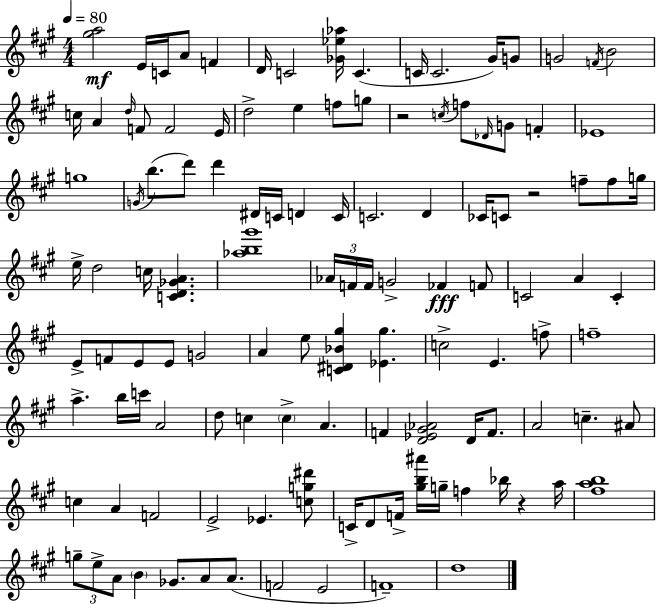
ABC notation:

X:1
T:
M:4/4
L:1/8
Q:1/4=80
K:A
!mf![ga]4 E/2 =C/2 A =F2 | D/2 =C4 [_G_e_a]/2 (=C3 | =C/2 =C6 G/2) =G | =G4 {/=F/2} B4 |
=c/2 A2 {d/2} =F =F4 E/2 | !accent!d4 e2 =f =g | z4 {/=c/2} =f {_D/2} =G .=F2 | _E8 |
=g8 | {/=G/2} (b3/2 d') d'2 ^D/2 =C/2 =D2 =C/2 | =C6 D2 | _C/2 =C z4 !tenuto!=f =f =g/2 |
!accent!e/2 d4 =c/2 [=CD_GA]3 | [_abg']8 | (3_A/2 =F/2 =F/2 !accent!=G4 !fff!_F2 =F | =C4 A2 .=C2 |
!accent!E =F E E =G4 | A2 e [=C^D_Bg]2 [_Eg]3 | !accent!=c4 E3 !accent!=f | !tenuto!=f8 |
!accent!a3 b/2 =c'/2 A4 | d =c2 !accent!=c2 A3 | =F2 [D_EG_A]4 D/2 =F3/2 | A4 !tenuto!=c3 ^A |
=c2 A2 =F4 | !accent!E4 _E3 [=c=g^d'] | !accent!=C/2 D !accent!=F/2 [gb^a']/2 !tenuto!=g/2 =f2 _b/2 z2 =a/2 | [fab]8 |
(3!tenuto!=g !accent!e A B2 _G3/2 A (A3/2 | =F4 E4 | !tenuto!=F8) | d8 |]